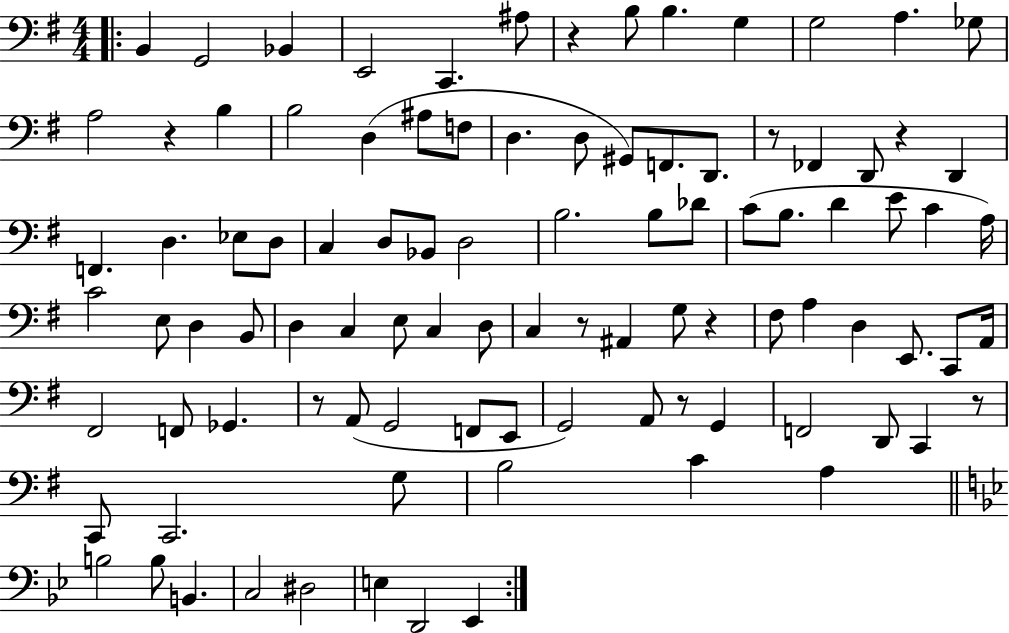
{
  \clef bass
  \numericTimeSignature
  \time 4/4
  \key g \major
  \repeat volta 2 { \bar ".|:" b,4 g,2 bes,4 | e,2 c,4. ais8 | r4 b8 b4. g4 | g2 a4. ges8 | \break a2 r4 b4 | b2 d4( ais8 f8 | d4. d8 gis,8) f,8. d,8. | r8 fes,4 d,8 r4 d,4 | \break f,4. d4. ees8 d8 | c4 d8 bes,8 d2 | b2. b8 des'8 | c'8( b8. d'4 e'8 c'4 a16) | \break c'2 e8 d4 b,8 | d4 c4 e8 c4 d8 | c4 r8 ais,4 g8 r4 | fis8 a4 d4 e,8. c,8 a,16 | \break fis,2 f,8 ges,4. | r8 a,8( g,2 f,8 e,8 | g,2) a,8 r8 g,4 | f,2 d,8 c,4 r8 | \break c,8 c,2. g8 | b2 c'4 a4 | \bar "||" \break \key bes \major b2 b8 b,4. | c2 dis2 | e4 d,2 ees,4 | }
}